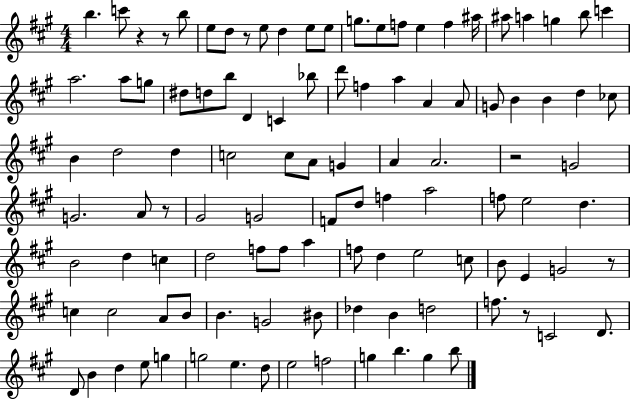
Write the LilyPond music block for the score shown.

{
  \clef treble
  \numericTimeSignature
  \time 4/4
  \key a \major
  b''4. c'''8 r4 r8 b''8 | e''8 d''8 r8 e''8 d''4 e''8 e''8 | g''8. e''8 f''8 e''4 f''4 ais''16 | ais''8 a''4 g''4 b''8 c'''4 | \break a''2. a''8 g''8 | dis''8 d''8 b''8 d'4 c'4 bes''8 | d'''8 f''4 a''4 a'4 a'8 | g'8 b'4 b'4 d''4 ces''8 | \break b'4 d''2 d''4 | c''2 c''8 a'8 g'4 | a'4 a'2. | r2 g'2 | \break g'2. a'8 r8 | gis'2 g'2 | f'8 d''8 f''4 a''2 | f''8 e''2 d''4. | \break b'2 d''4 c''4 | d''2 f''8 f''8 a''4 | f''8 d''4 e''2 c''8 | b'8 e'4 g'2 r8 | \break c''4 c''2 a'8 b'8 | b'4. g'2 bis'8 | des''4 b'4 d''2 | f''8. r8 c'2 d'8. | \break d'8 b'4 d''4 e''8 g''4 | g''2 e''4. d''8 | e''2 f''2 | g''4 b''4. g''4 b''8 | \break \bar "|."
}